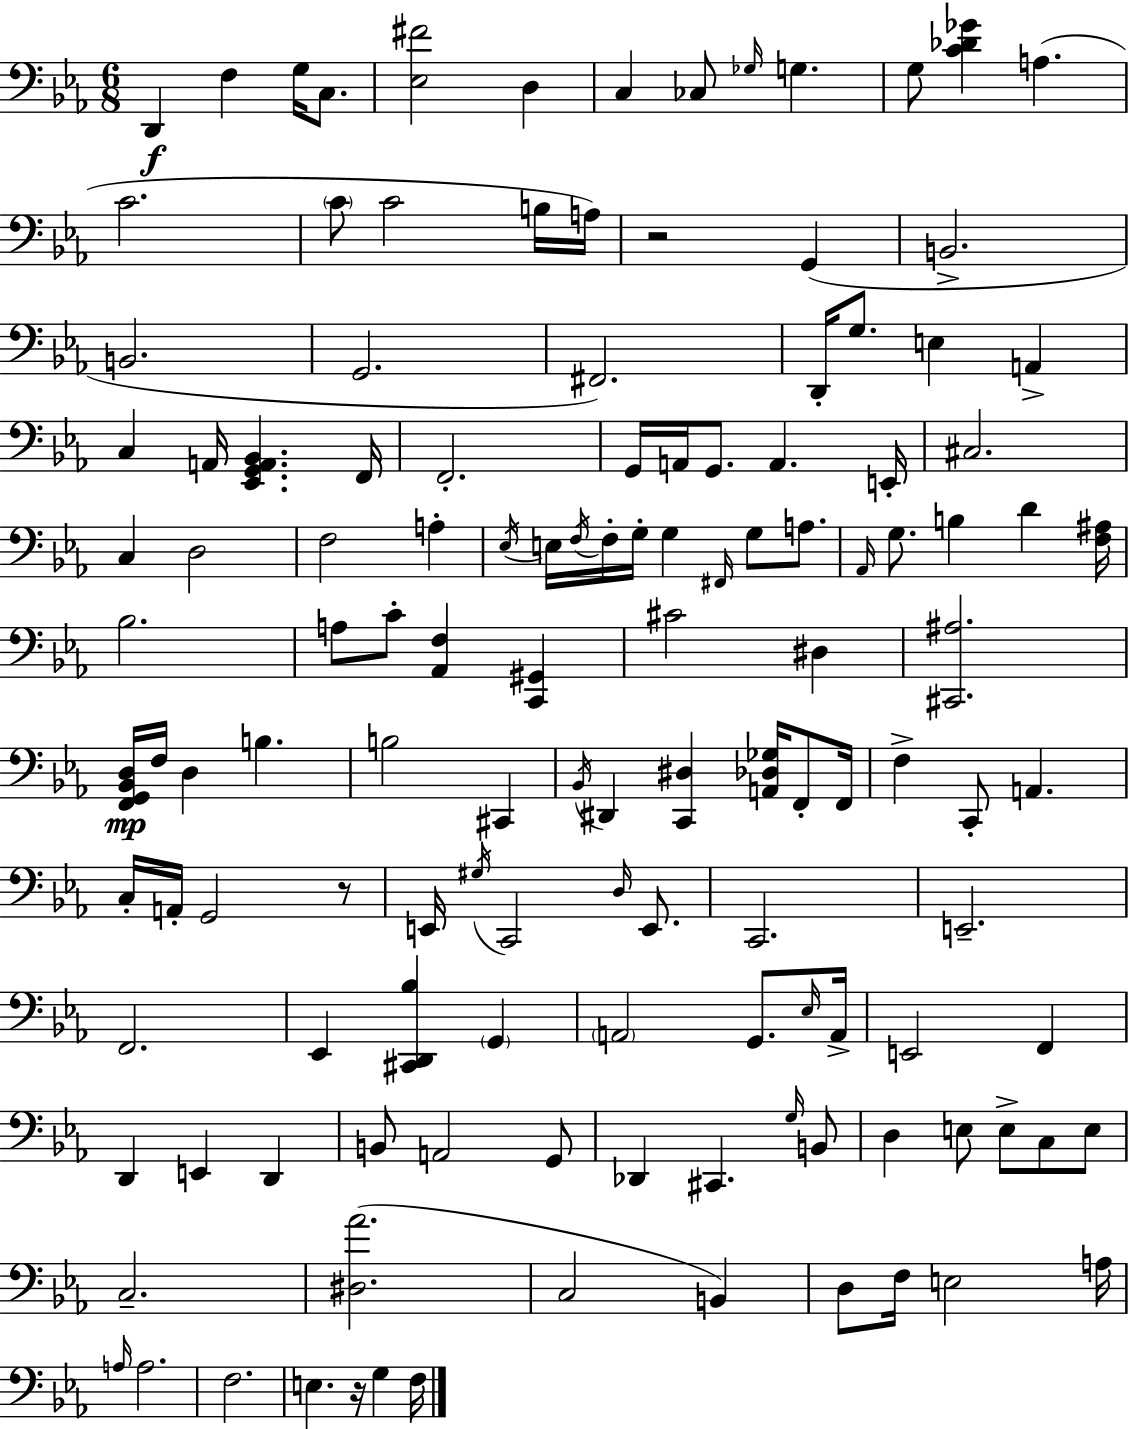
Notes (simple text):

D2/q F3/q G3/s C3/e. [Eb3,F#4]/h D3/q C3/q Cb3/e {Gb3/s} G3/q. G3/e [C4,Db4,Gb4]/q A3/q. C4/h. C4/e C4/h B3/s A3/s R/h G2/q B2/h. B2/h. G2/h. F#2/h. D2/s G3/e. E3/q A2/q C3/q A2/s [Eb2,G2,A2,Bb2]/q. F2/s F2/h. G2/s A2/s G2/e. A2/q. E2/s C#3/h. C3/q D3/h F3/h A3/q {Eb3/s} E3/s {F3/s} F3/s G3/s G3/q {F#2/s} G3/e A3/e. {Ab2/s} G3/e. B3/q D4/q [F3,A#3]/s Bb3/h. A3/e C4/e [Ab2,F3]/q [C2,G#2]/q C#4/h D#3/q [C#2,A#3]/h. [F2,G2,Bb2,D3]/s F3/s D3/q B3/q. B3/h C#2/q {Bb2/s} D#2/q [C2,D#3]/q [A2,Db3,Gb3]/s F2/e F2/s F3/q C2/e A2/q. C3/s A2/s G2/h R/e E2/s {G#3/s} C2/h {D3/s} E2/e. C2/h. E2/h. F2/h. Eb2/q [C#2,D2,Bb3]/q G2/q A2/h G2/e. {Eb3/s} A2/s E2/h F2/q D2/q E2/q D2/q B2/e A2/h G2/e Db2/q C#2/q. {G3/s} B2/e D3/q E3/e E3/e C3/e E3/e C3/h. [D#3,Ab4]/h. C3/h B2/q D3/e F3/s E3/h A3/s {A3/s} A3/h. F3/h. E3/q. R/s G3/q F3/s